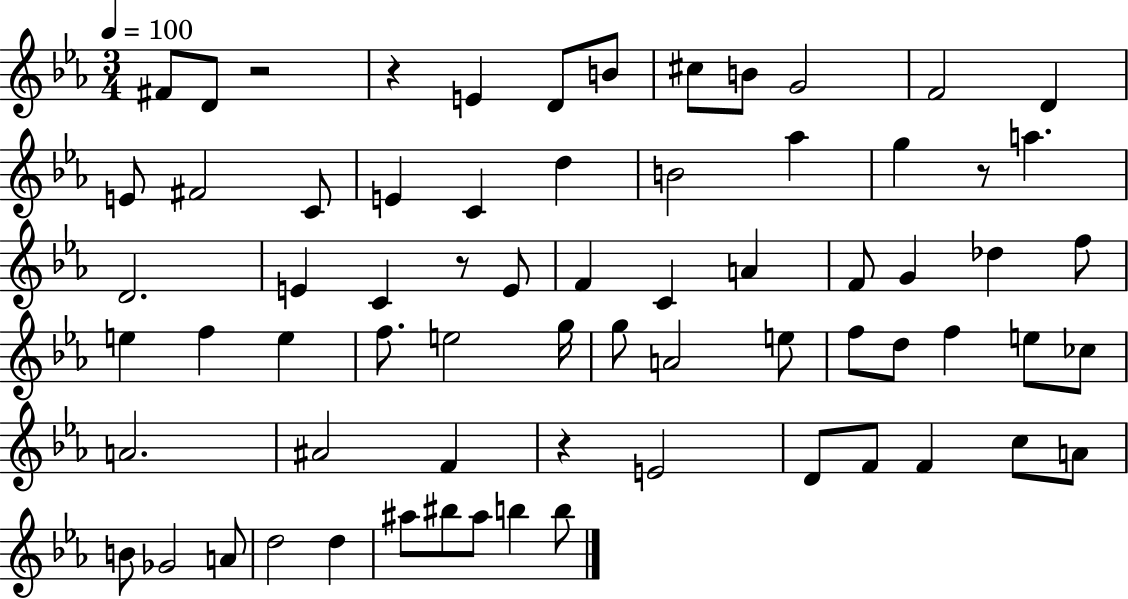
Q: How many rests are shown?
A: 5